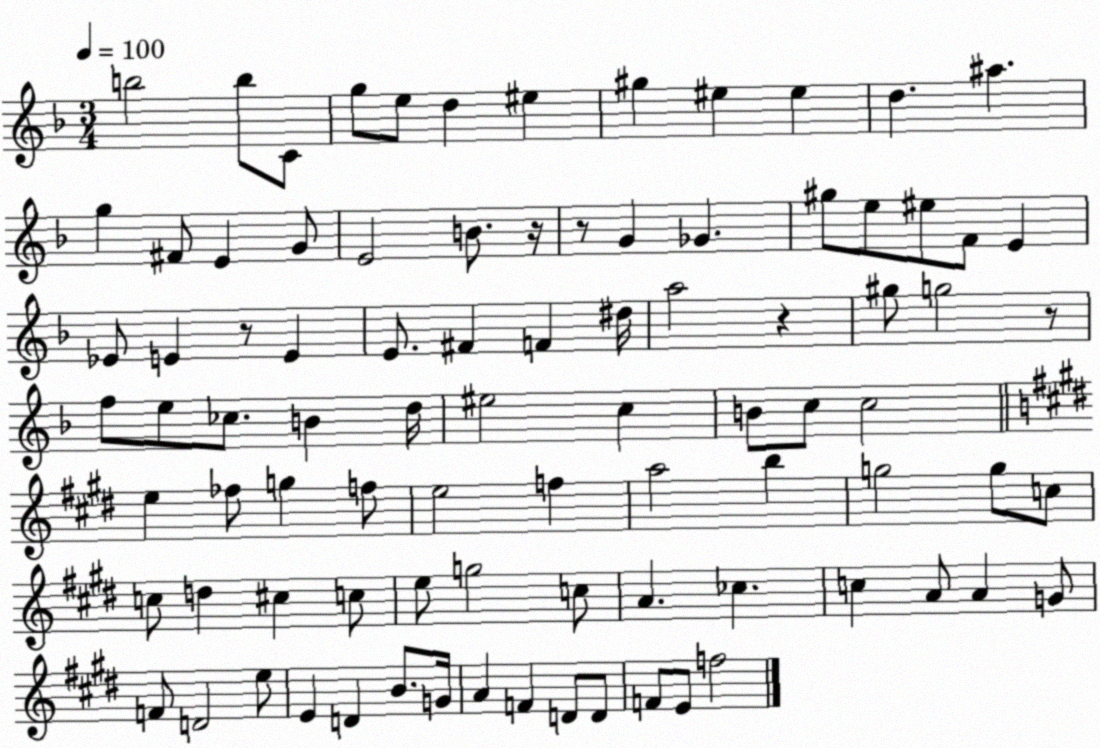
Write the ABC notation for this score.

X:1
T:
M:3/4
L:1/8
Q:1/4=100
K:F
=b4 =b C | g e d2 ^e2 | ^g2 ^e2 ^e2 | d3 ^a3 |
g2 ^F E2 G | E4 =B3/2 z/2 | z G2 _G3 | ^g e ^e F =E2 |
_E =E2 z =E2 | E3/2 ^F2 =F2 ^d/2 | a4 z2 | ^g =g4 z |
f e _c3/2 =B2 d/2 | ^e4 c2 | =B c c4 ||
K:E
e2 _f =g2 =f | e4 =f2 | a4 b2 | =g4 =g =c |
=c =d2 ^c2 =c | e =g4 =c | A3 _c3 | =c2 A A2 =G |
=F =D4 e | E2 =D2 B3/2 =G/2 | A2 =F2 =D =D | =F E =f4 |]